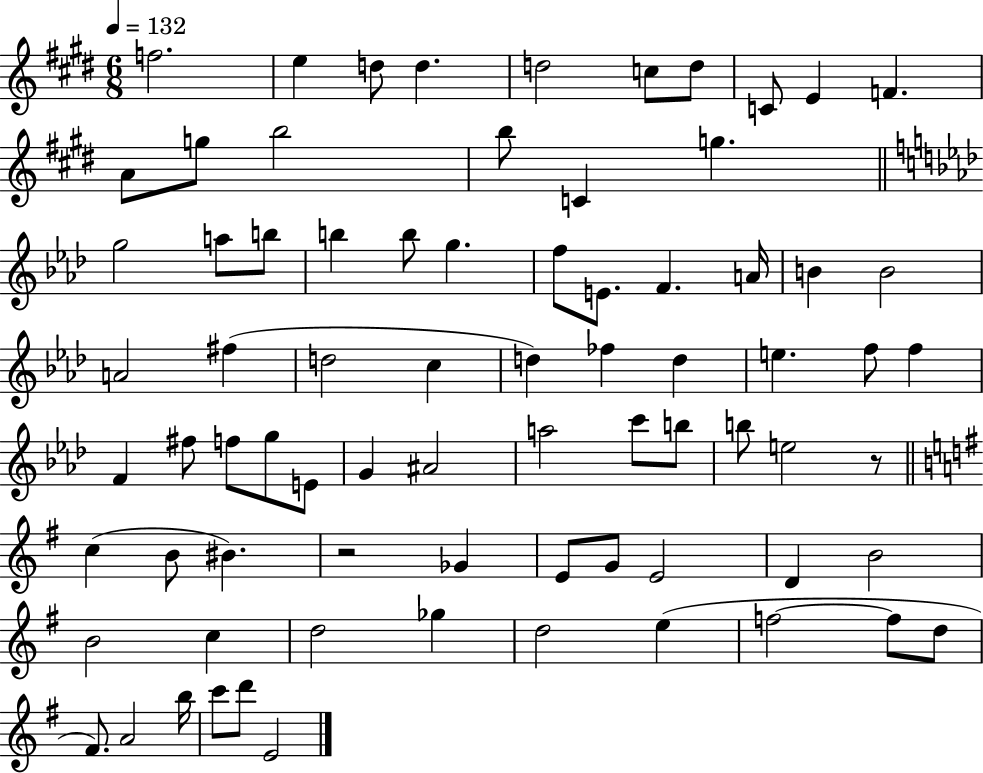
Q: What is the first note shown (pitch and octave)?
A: F5